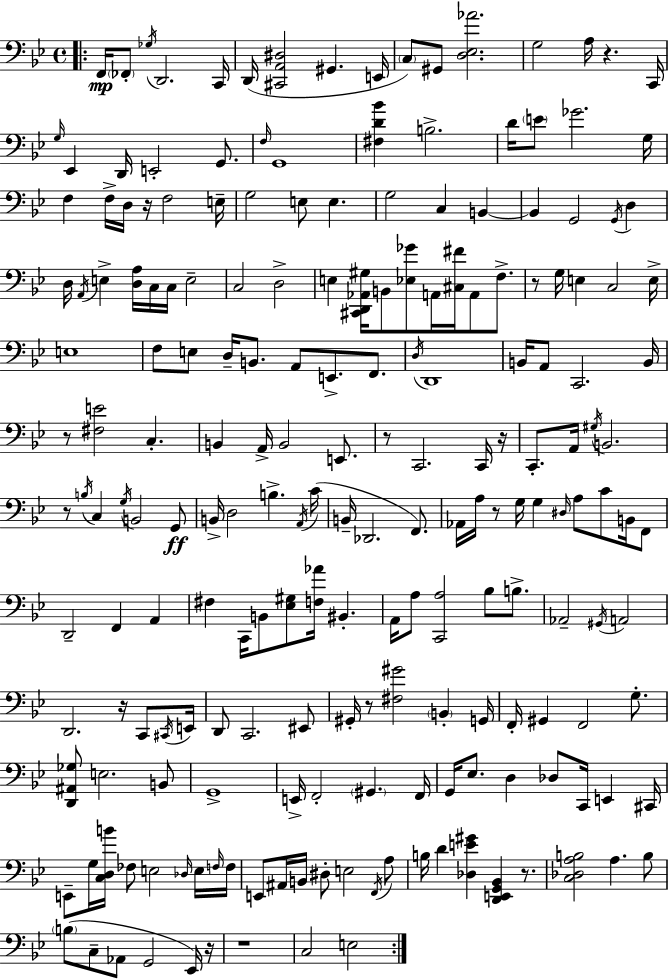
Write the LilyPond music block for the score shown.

{
  \clef bass
  \time 4/4
  \defaultTimeSignature
  \key bes \major
  \repeat volta 2 { \bar ".|:" f,16\mp \parenthesize fes,8-. \acciaccatura { ges16 } d,2. c,16 | d,16( <cis, a, dis>2 gis,4. e,16 | \parenthesize c8) gis,8 <d ees aes'>2. | g2 a16 r4. c,16 | \break \grace { g16 } ees,4 d,16 e,2-. g,8. | \grace { f16 } g,1 | <fis d' bes'>4 b2.-> | d'16 \parenthesize e'8 ges'2. g16 | \break f4 f16-> d16 r16 f2 e16-- | g2 e8 e4. | g2 c4 b,4~ | b,4 g,2 \acciaccatura { g,16 } d4 | \break d16 \acciaccatura { a,16 } e4-> <d a>16 c16 c16 e2-- | c2 d2-> | e4 <cis, d, aes, gis>16 b,8 <ees ges'>8 a,16 <cis fis'>16 a,8 f8.-> | r8 g16 e4 c2 e16-> | \break e1 | f8 e8 d16-- b,8. a,8 e,8.-> f,8. | \acciaccatura { d16 } d,1 | b,16 a,8 c,2. b,16 | \break r8 <fis e'>2 c4.-. | b,4 a,16-> b,2 e,8. | r8 c,2. c,16 r16 | c,8.-. a,16 \acciaccatura { gis16 } b,2. | \break r8 \acciaccatura { b16 } c4 \acciaccatura { g16 } b,2 g,8\ff | b,16-> d2 b4.-> \acciaccatura { a,16 } c'16( | b,16-- des,2. f,8.) | aes,16 a16 r8 g16 g4 \grace { dis16 } a8 c'8 b,16 f,8 | \break d,2-- f,4 a,4 | fis4 c,16 b,8 <ees gis>8 <f aes'>16 bis,4.-. | a,16 a8 <c, a>2 bes8 b8.-> | aes,2-- \acciaccatura { gis,16 } a,2 | \break d,2. r16 c,8 \acciaccatura { cis,16 } e,16 | d,8 c,2. eis,8 | gis,16-. r8 <fis gis'>2 \parenthesize b,4-. g,16 | f,16-. gis,4 f,2 g8.-. | \break <d, ais, ges>8 e2. b,8 | g,1-> | e,16-> f,2-. \parenthesize gis,4. f,16 | g,16 ees8. d4 des8 c,16 e,4 cis,16 | \break e,8-- g16 <c d b'>16 fes8 e2 \grace { des16 } e16 \grace { f16 } f16 | e,8 ais,16 b,16 dis8-. e2 \acciaccatura { f,16 } a8 | b16 d'4 <des e' gis'>4 <d, e, g, bes,>4 r8. | <c des a b>2 a4. b8 | \break \parenthesize b8( c8-- aes,8 g,2 ees,16) r16 | r1 | c2 e2 | }
}